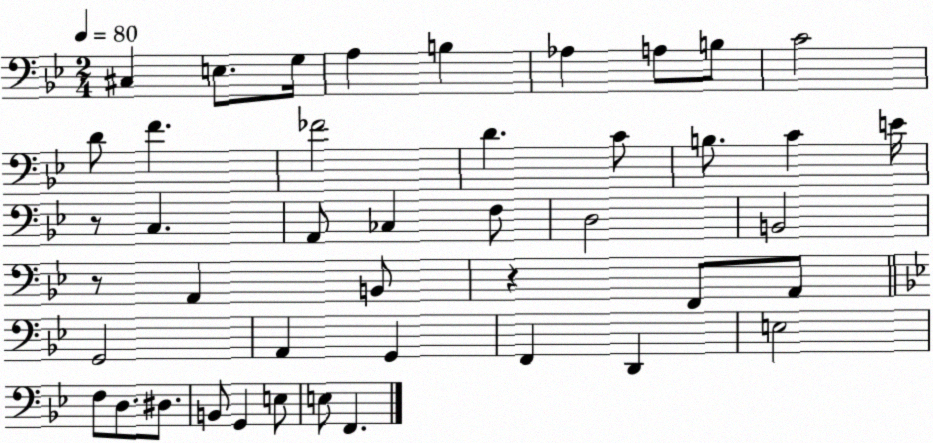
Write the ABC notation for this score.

X:1
T:
M:2/4
L:1/8
Q:1/4=80
K:Bb clef=bass
^C,2 =E,3/2 G,/2 | A,2 =B,2 | _A,2 =A, =B, | C4 |
D F3 | _F4 | D3 C | =B,3/2 C2 =E/2 |
z C,3 | A,, _C,2 F, | D,4 | =B,,4 |
z A,,2 =B,, | z2 F,, A,, ||
K:Bb clef=bass
G,,4 | A,,2 G,,2 | F,,2 D,,2 | =E,4 |
F, D,3/2 ^D,3/2 | =B,, G,,2 =E, | =E, F,,3 |]